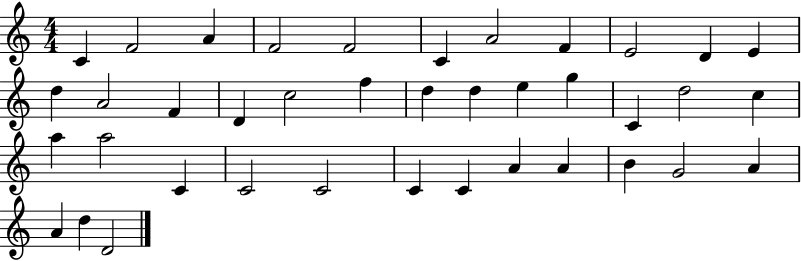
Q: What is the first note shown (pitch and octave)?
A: C4